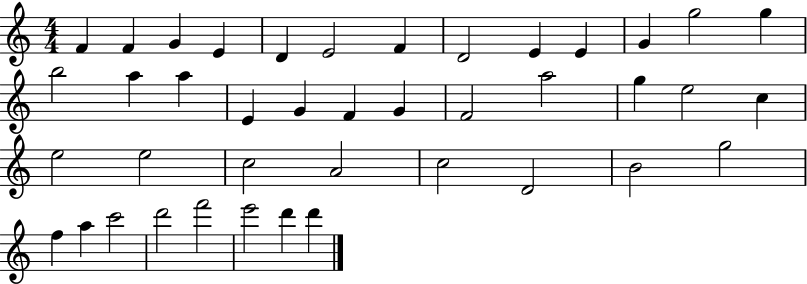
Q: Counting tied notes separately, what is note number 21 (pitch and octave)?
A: F4